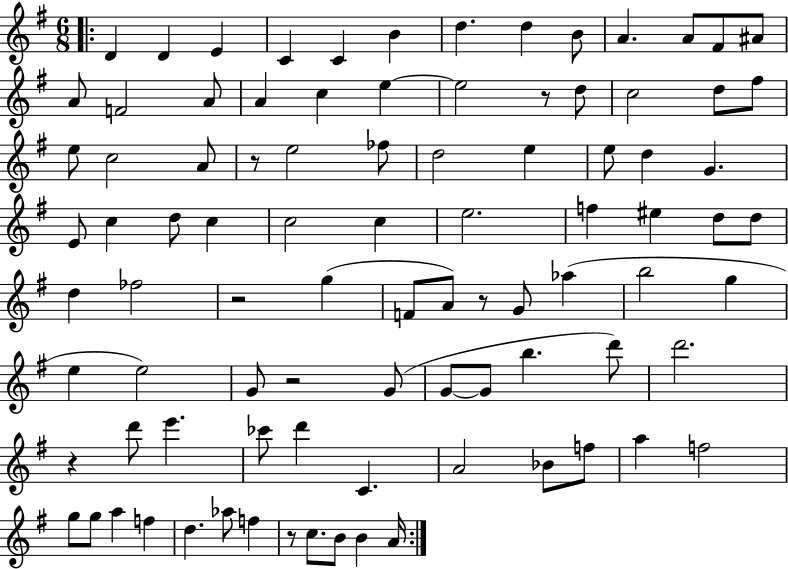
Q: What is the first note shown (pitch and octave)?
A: D4